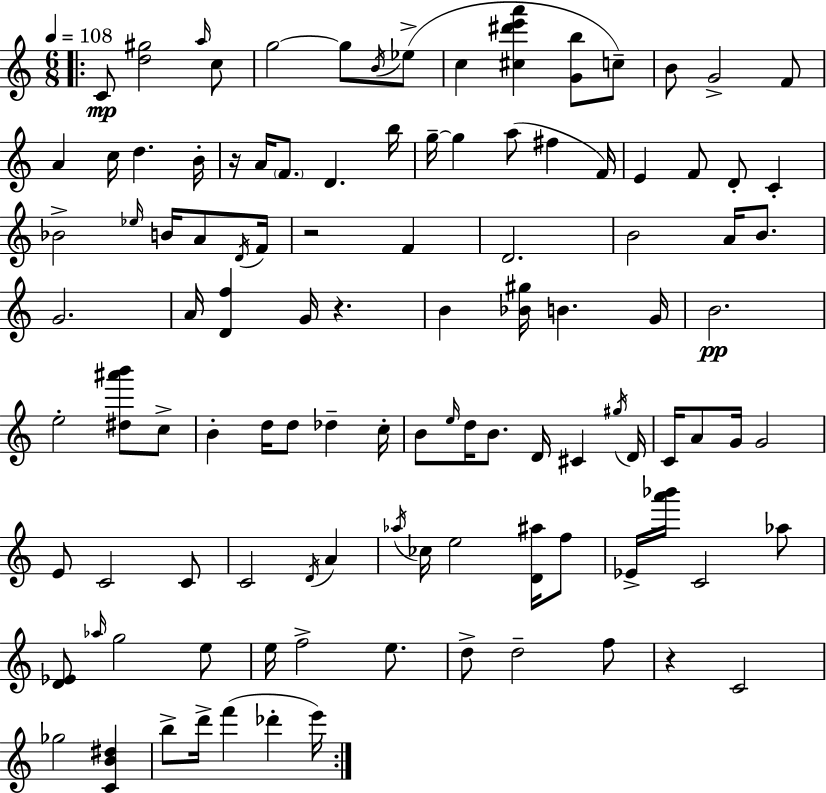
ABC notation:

X:1
T:
M:6/8
L:1/8
Q:1/4=108
K:Am
|: !mp!C [d^g]4 {a/2} c | g4- g {/B/2} (!accent!_e | c2 [^c^d'e'a']2 [Gb] !tenuto!=c) | B !accent!G4 F |
A2 c/2 d3 .B/2 | z/2 A/2 F3/2 D3 b/2 | !tenuto!g/2- g2 (a ^f2 =F/2) | E2 F .D .C2 |
!accent!_B4 {_e/2} =B/2 A {/D/2} F/2 | z4 F2 | D6 | B4 A/2 B3/2 |
G6 | A/2 [Df]2 G/2 z3 | B2 [_B^g]/2 =B3 =G/2 | !pp!B6 |
.e4 [^d^a'b'] !accent!c | .B2 d/2 d !tenuto!_d2 .c/2 | B {e/2} d/2 B3/2 D/2 ^C2 {/^g/2} D/2 | C/2 A G/2 G4 |
E C4 C | C4 {/D/2} A2 | {/_a/2} _c/2 e4 [D^a]/2 f | !accent!_E/2 [a'_b']/2 C4 _a |
[D_E] {_a/2} g4 =e | e/2 !accent!f4 e3/2 | !accent!d !tenuto!d4 f | z2 C4 |
_g4 [CB^d]2 | !accent!b !accent!d'/2 (f'2 ._d'2 e'/2) :|